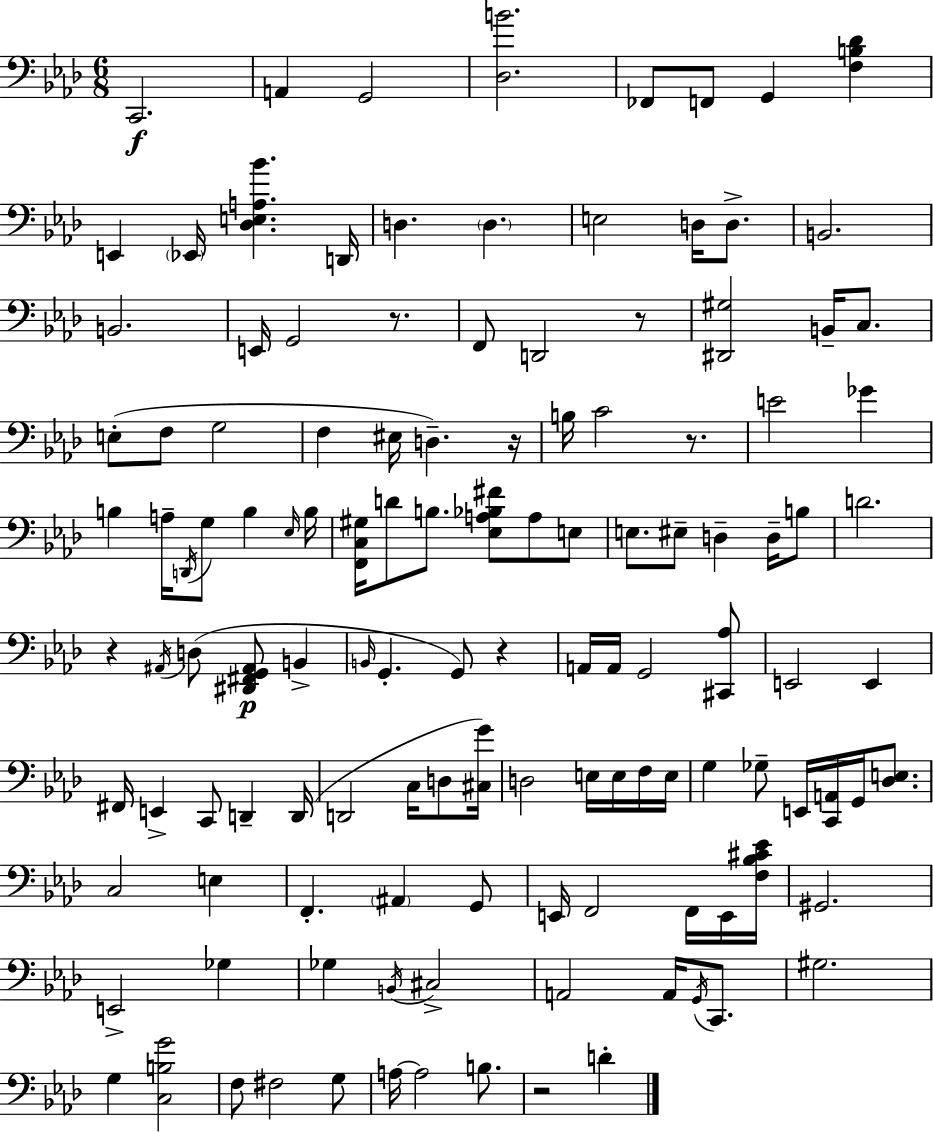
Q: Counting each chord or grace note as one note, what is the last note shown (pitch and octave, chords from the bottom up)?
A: D4